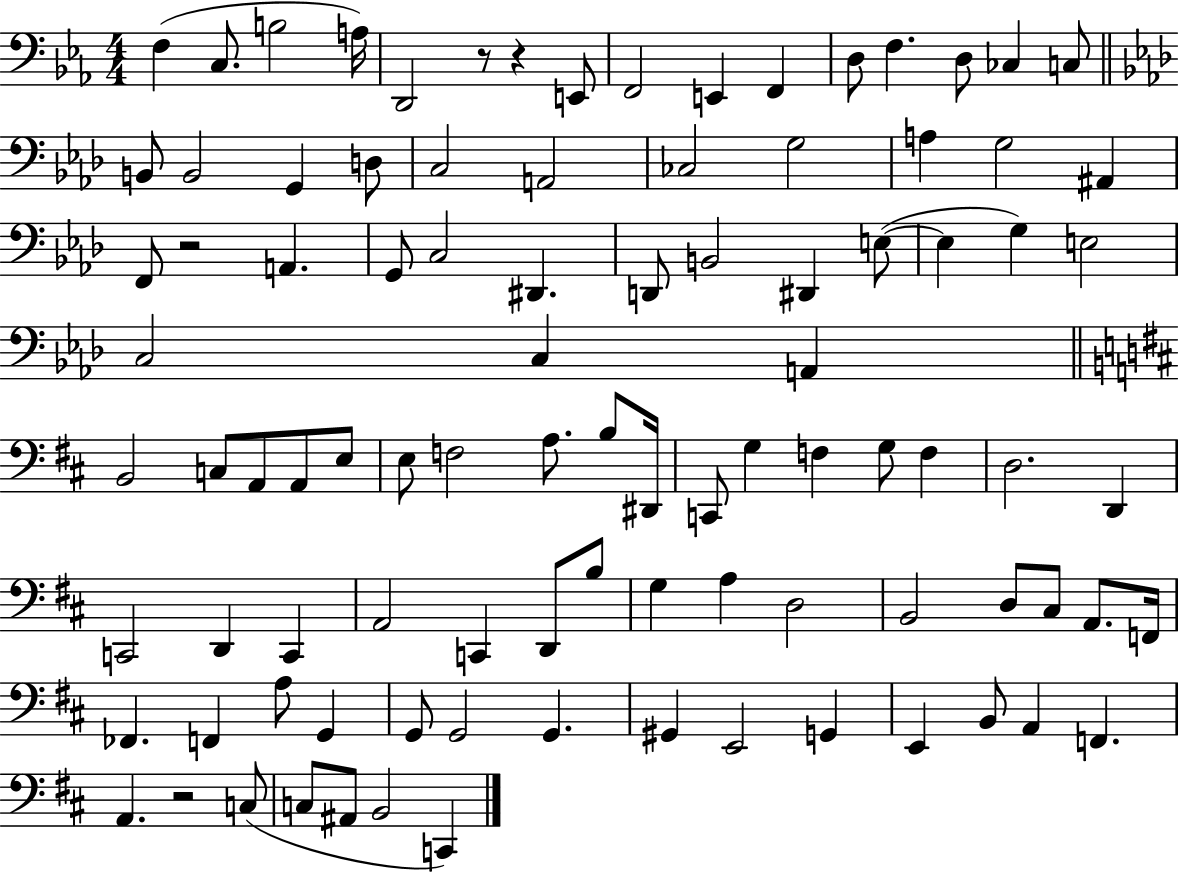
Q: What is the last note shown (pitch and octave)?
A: C2